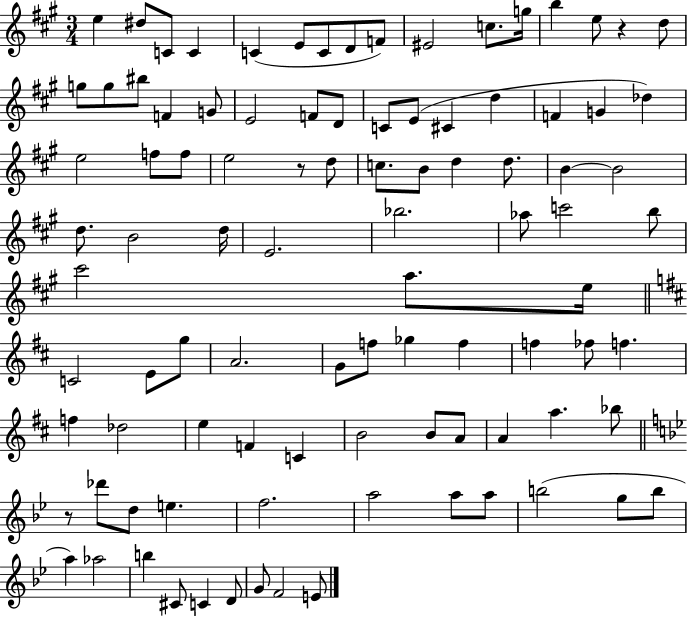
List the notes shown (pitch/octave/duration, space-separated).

E5/q D#5/e C4/e C4/q C4/q E4/e C4/e D4/e F4/e E#4/h C5/e. G5/s B5/q E5/e R/q D5/e G5/e G5/e B#5/e F4/q G4/e E4/h F4/e D4/e C4/e E4/e C#4/q D5/q F4/q G4/q Db5/q E5/h F5/e F5/e E5/h R/e D5/e C5/e. B4/e D5/q D5/e. B4/q B4/h D5/e. B4/h D5/s E4/h. Bb5/h. Ab5/e C6/h B5/e C#6/h A5/e. E5/s C4/h E4/e G5/e A4/h. G4/e F5/e Gb5/q F5/q F5/q Fb5/e F5/q. F5/q Db5/h E5/q F4/q C4/q B4/h B4/e A4/e A4/q A5/q. Bb5/e R/e Db6/e D5/e E5/q. F5/h. A5/h A5/e A5/e B5/h G5/e B5/e A5/q Ab5/h B5/q C#4/e C4/q D4/e G4/e F4/h E4/e